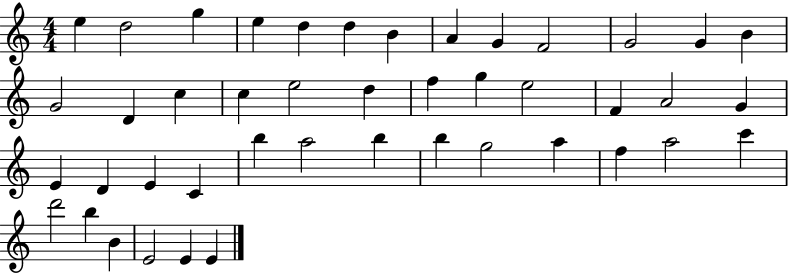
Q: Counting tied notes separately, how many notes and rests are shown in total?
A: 44